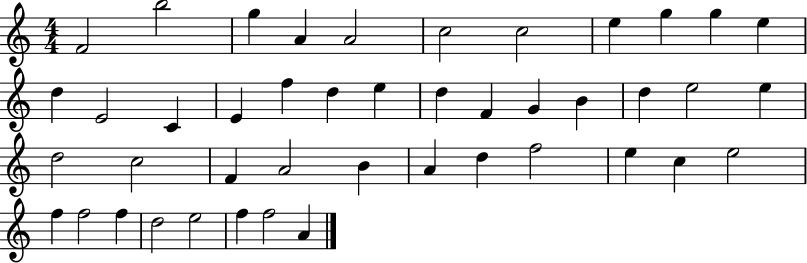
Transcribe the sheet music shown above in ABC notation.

X:1
T:
M:4/4
L:1/8
K:C
F4 b4 | g2 A2 A4 | c4 c4 | e2 g2 g2 e2 |
d2 E4 C2 | E2 f2 d2 e2 | d2 F2 G2 B2 | d2 e4 e2 |
d4 c4 | F2 A4 B2 | A2 d2 f4 | e2 c2 e4 |
f2 f4 f2 | d4 e4 | f2 f4 A2 |]